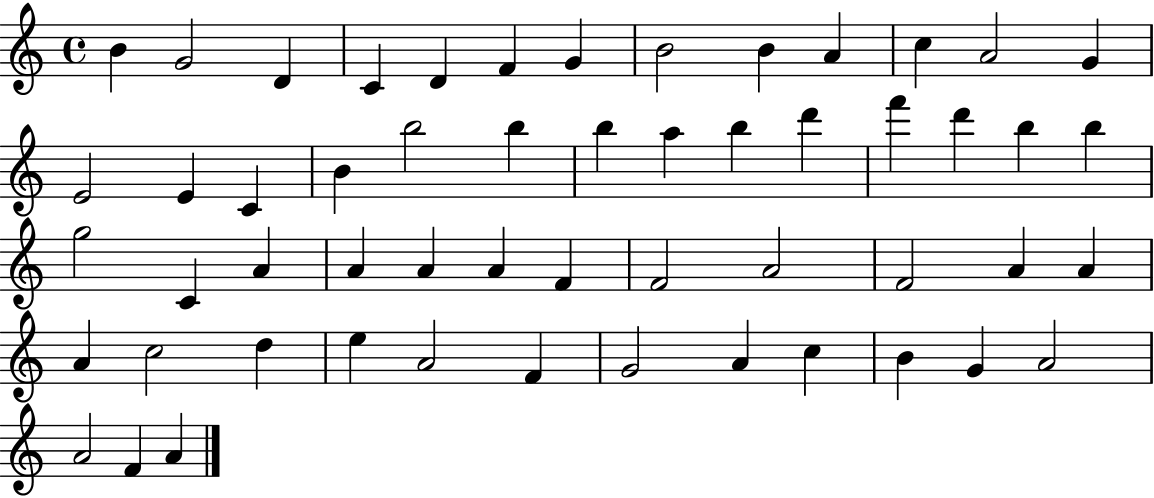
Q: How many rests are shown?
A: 0